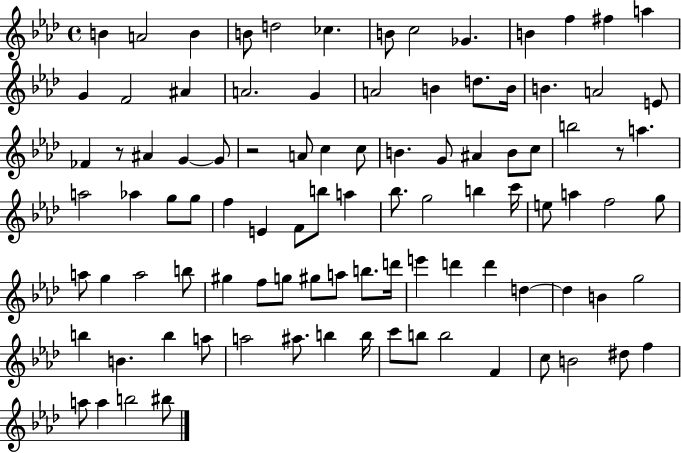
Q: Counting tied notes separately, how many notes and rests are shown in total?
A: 97